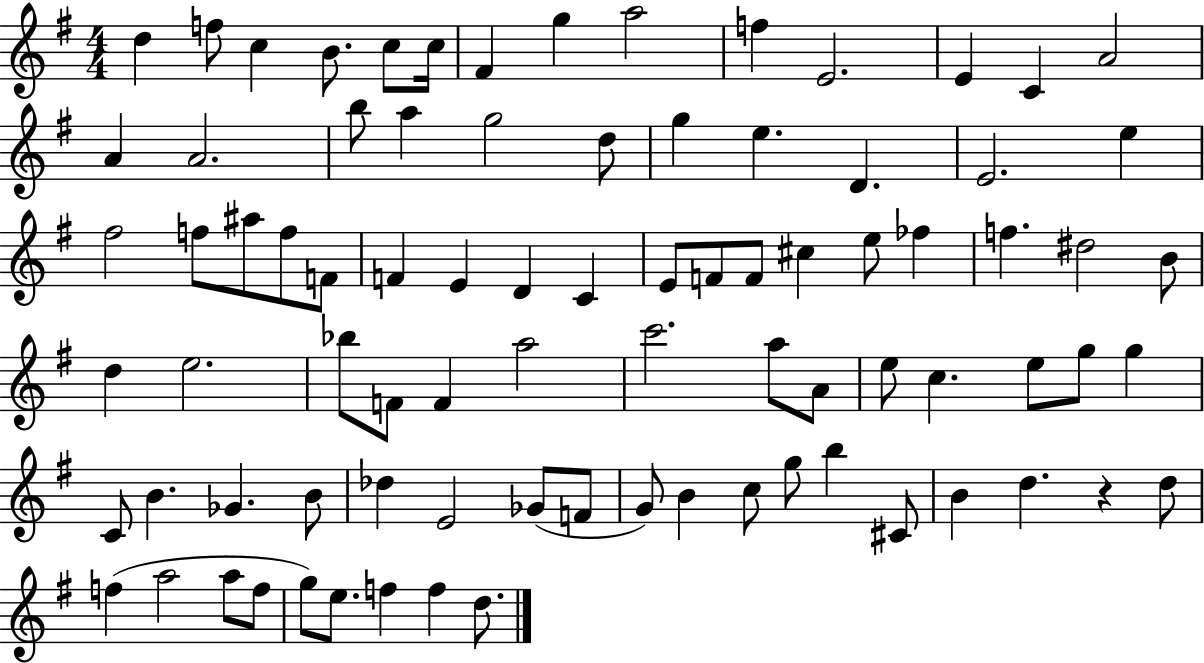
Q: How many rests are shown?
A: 1